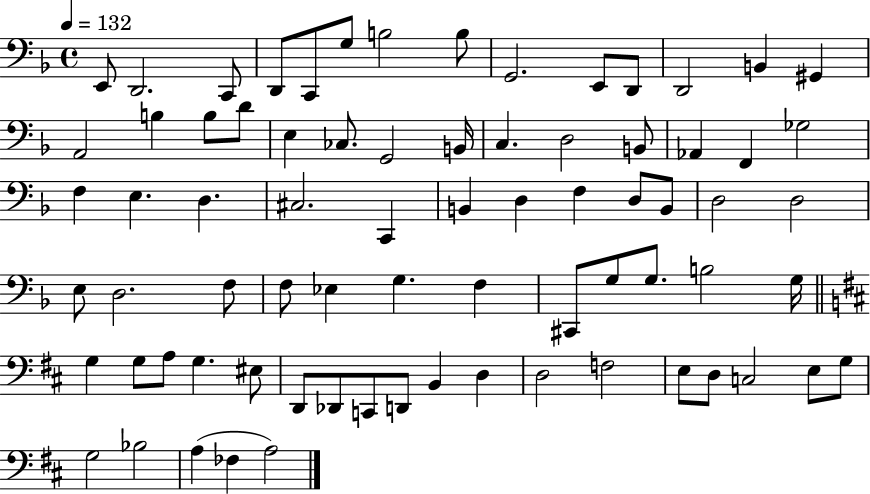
E2/e D2/h. C2/e D2/e C2/e G3/e B3/h B3/e G2/h. E2/e D2/e D2/h B2/q G#2/q A2/h B3/q B3/e D4/e E3/q Cb3/e. G2/h B2/s C3/q. D3/h B2/e Ab2/q F2/q Gb3/h F3/q E3/q. D3/q. C#3/h. C2/q B2/q D3/q F3/q D3/e B2/e D3/h D3/h E3/e D3/h. F3/e F3/e Eb3/q G3/q. F3/q C#2/e G3/e G3/e. B3/h G3/s G3/q G3/e A3/e G3/q. E#3/e D2/e Db2/e C2/e D2/e B2/q D3/q D3/h F3/h E3/e D3/e C3/h E3/e G3/e G3/h Bb3/h A3/q Fb3/q A3/h